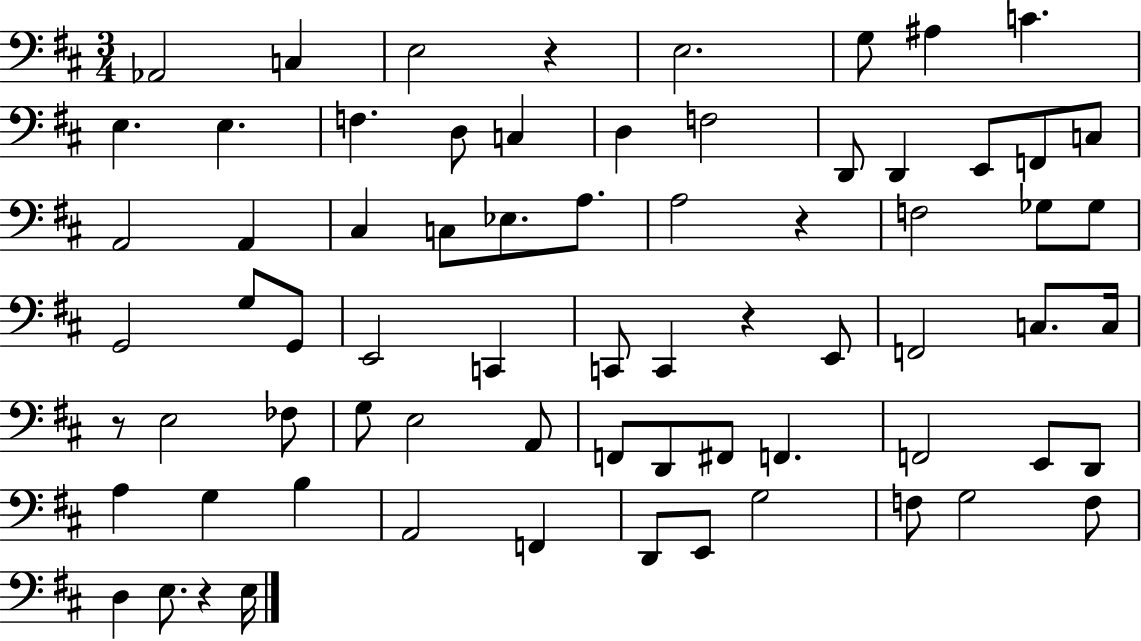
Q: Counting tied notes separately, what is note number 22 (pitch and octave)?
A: C#3